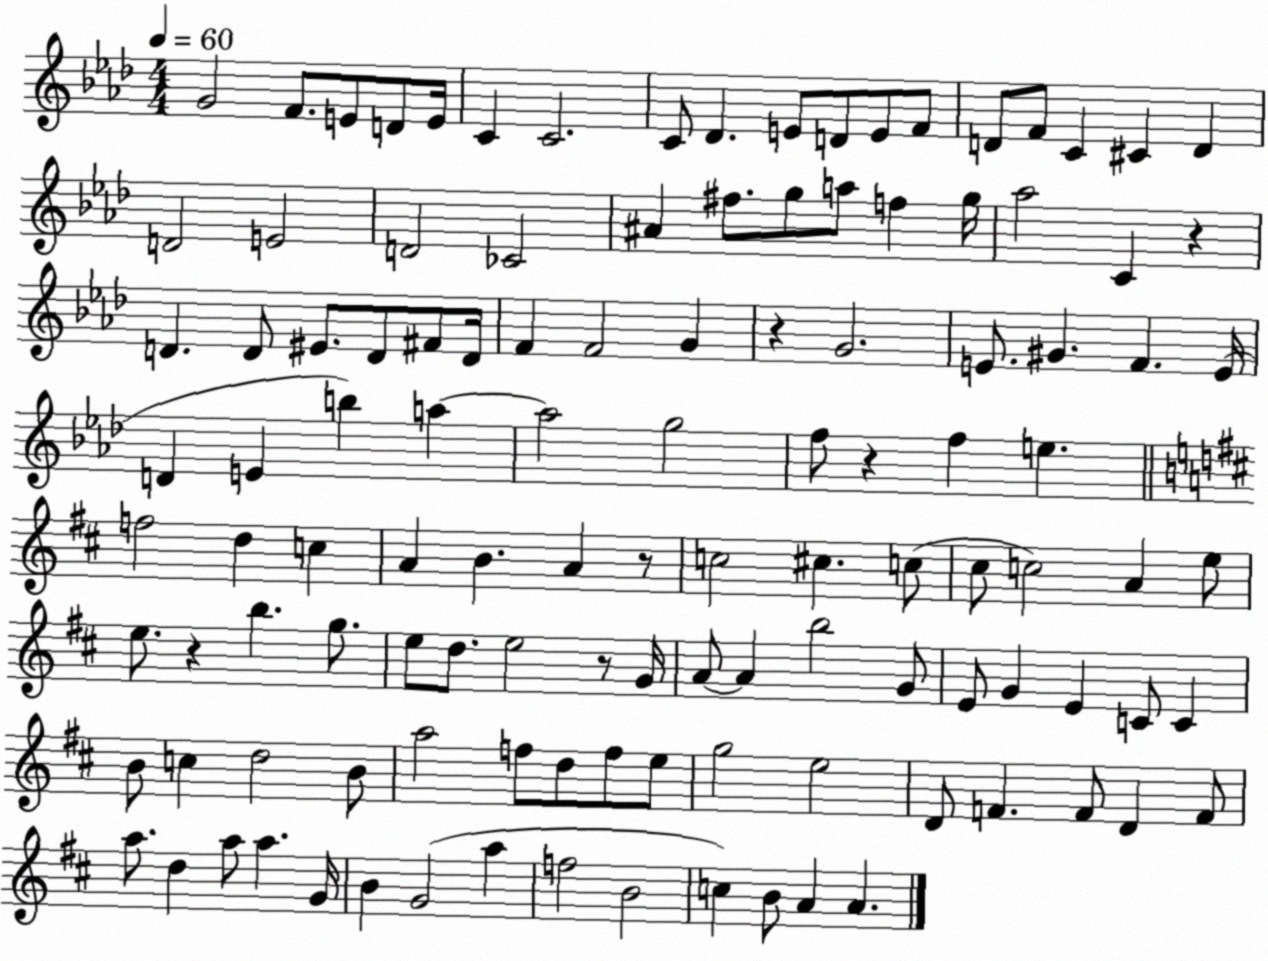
X:1
T:
M:4/4
L:1/8
Q:1/4=60
K:Ab
G4 F3/2 =E =D =E/2 | C2 C6 | C D3 =E =D =E F | =D F C2 ^C2 =D2 |
=D4 =E4 | =D4 _C4 | ^A2 ^f3/2 g =a =f2 g/2 | a4 C2 z2 |
=D3 =D ^E3/2 =D ^F =D/2 | F2 F4 G2 | z2 G6 | =E3/2 ^G3 F3 (=E/2 |
=D2 =E2 =b2) =a2- | =a4 g4 | f z2 f2 =e3 ||
K:D
=f4 d2 =c2 | A2 B3 A2 z | =c4 ^c3 (=c | c =c4) A2 e |
e3/2 z2 b3 g3/2 | e d3/2 e4 z G/2 | A- A2 b4 G | E G2 E2 =C =C2 |
B =c2 d4 B | a4 =f d =f e | g4 e4 | D =F3 =F D2 =F |
a3/2 d2 a a3 G/2 | B2 (G4 a2 | =f4 B4 | =c2) B A2 A3 |]